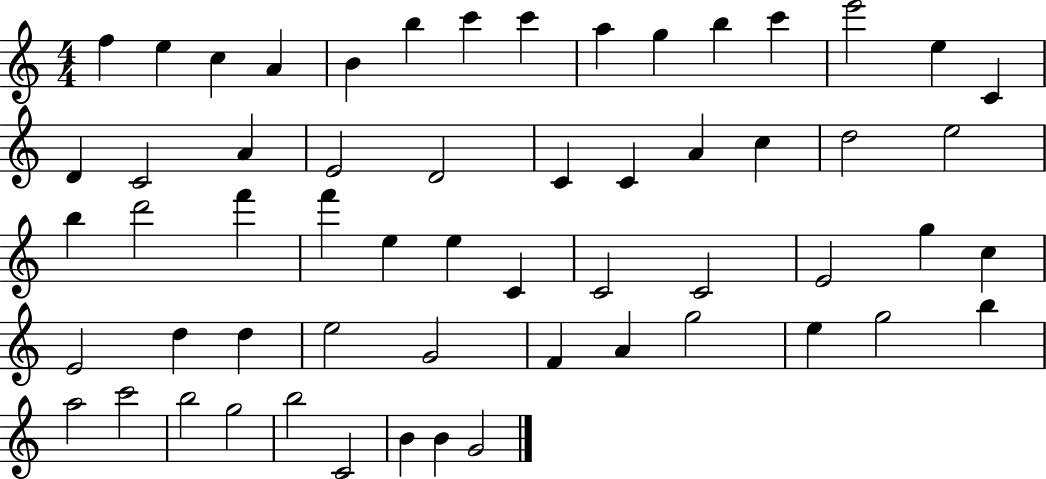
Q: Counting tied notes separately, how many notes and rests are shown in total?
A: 58